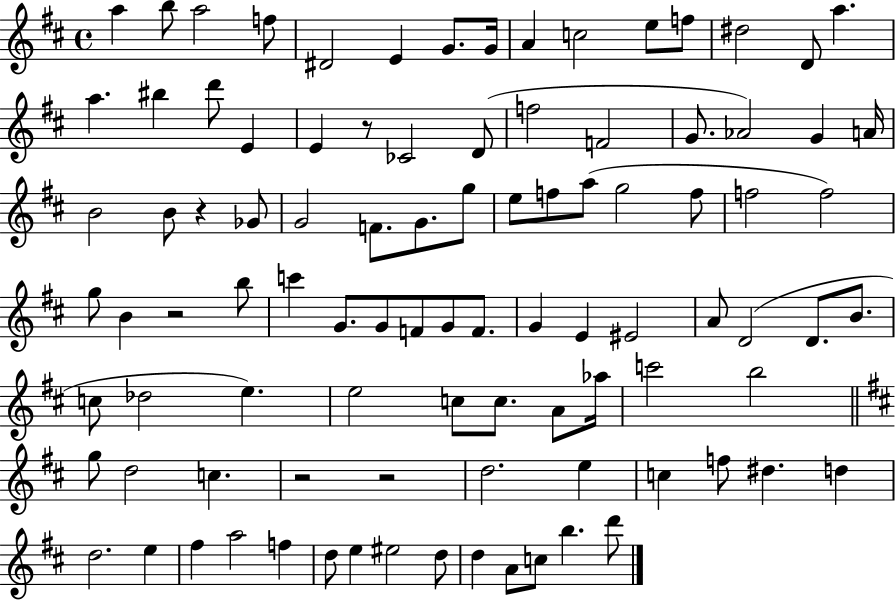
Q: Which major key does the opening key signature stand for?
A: D major